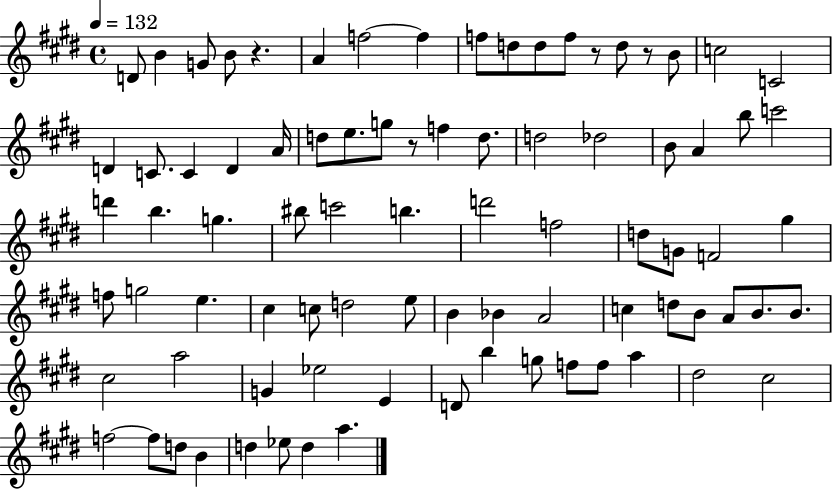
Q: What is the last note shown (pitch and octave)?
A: A5